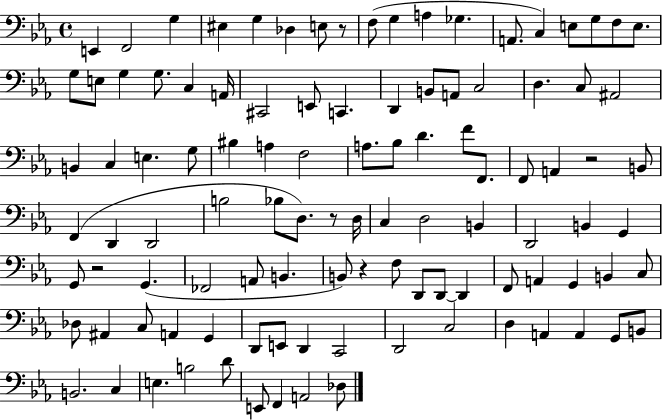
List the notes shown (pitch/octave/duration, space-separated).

E2/q F2/h G3/q E#3/q G3/q Db3/q E3/e R/e F3/e G3/q A3/q Gb3/q. A2/e. C3/q E3/e G3/e F3/e E3/e. G3/e E3/e G3/q G3/e. C3/q A2/s C#2/h E2/e C2/q. D2/q B2/e A2/e C3/h D3/q. C3/e A#2/h B2/q C3/q E3/q. G3/e B#3/q A3/q F3/h A3/e. Bb3/e D4/q. F4/e F2/e. F2/e A2/q R/h B2/e F2/q D2/q D2/h B3/h Bb3/e D3/e. R/e D3/s C3/q D3/h B2/q D2/h B2/q G2/q G2/e R/h G2/q. Fb2/h A2/e B2/q. B2/e R/q F3/e D2/e D2/e D2/q F2/e A2/q G2/q B2/q C3/e Db3/e A#2/q C3/e A2/q G2/q D2/e E2/e D2/q C2/h D2/h C3/h D3/q A2/q A2/q G2/e B2/e B2/h. C3/q E3/q. B3/h D4/e E2/e F2/q A2/h Db3/e